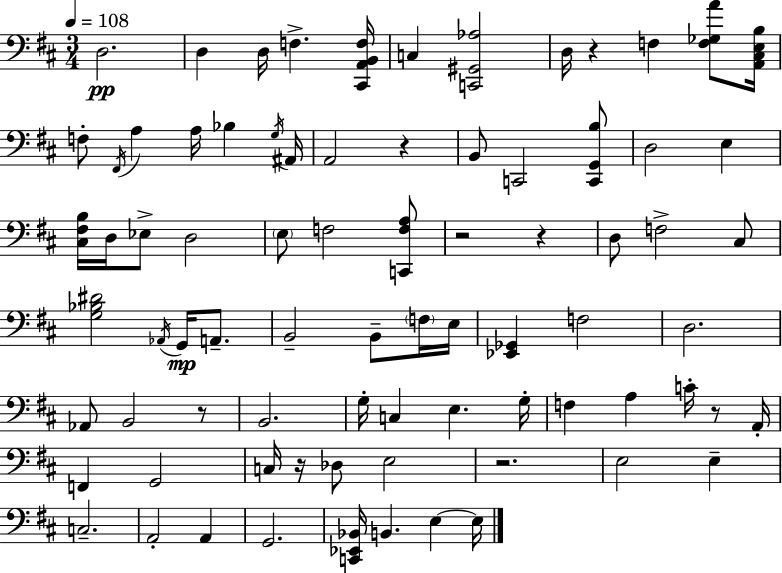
X:1
T:
M:3/4
L:1/8
Q:1/4=108
K:D clef=bass
!pp!D,6 | D,2 D,/2 !accent!=F,3 [C,,A,,B,,=F,]/2 | =C,2 [=C,,^G,,_A,]4 | D,/2 z2 =F,2 [=F,_G,A] [A,,C,E,B,]/2 |
.=F, {/^F,,/2} A,2 A,/2 _B,2 {/G,/2} ^A,,/2 | A,,4 z2 | B,, =C,,4 [=C,,G,,B,] | D,4 E,2 |
[C,F,B,]/2 D,/2 !accent!_E, D,4 | E, =F,4 [=C,,=F,A,] | z4 z2 | D, !accent!=F,4 C, |
[G,_B,^D]4 {/_A,,/2} !mp!G,,/2 !tenuto!=A,,3/2 | !tenuto!B,,4 !tenuto!B,, =F,/2 E,/2 | [_E,,_G,,]2 =F,4 | D,6 |
_A,, B,,4 z | B,,6 | .G,/2 =C,2 E,3 .G,/2 | =F,2 A,2 .=C/2 z .A,,/2 |
=F,,2 G,,4 | =C,/2 z/2 _D, E,4 | z6 | E,4 !tenuto!E,2 |
!tenuto!=C,6 | .A,,4 A,,2 | G,,6 | [=C,,_E,,_B,,]/2 =B,,3 =E,2- =E,/2 |]